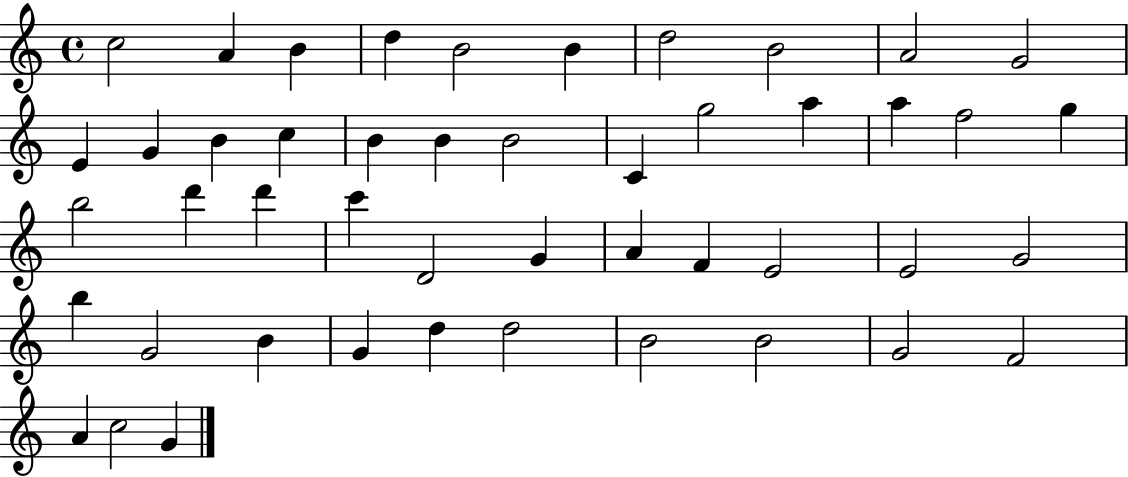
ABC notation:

X:1
T:
M:C
L:1/8
K:C
c4 A2 B2 | d2 B4 B2 | d4 B4 | A4 G4 |
E2 G2 B2 c2 | B2 B2 B4 | C2 g4 a2 | a2 f4 g2 |
b4 d'2 d'2 | c'2 D4 G2 | A2 F2 E4 | E4 G4 |
b2 G4 B2 | G2 d2 d4 | B4 B4 | G4 F4 |
A2 c4 G2 |]